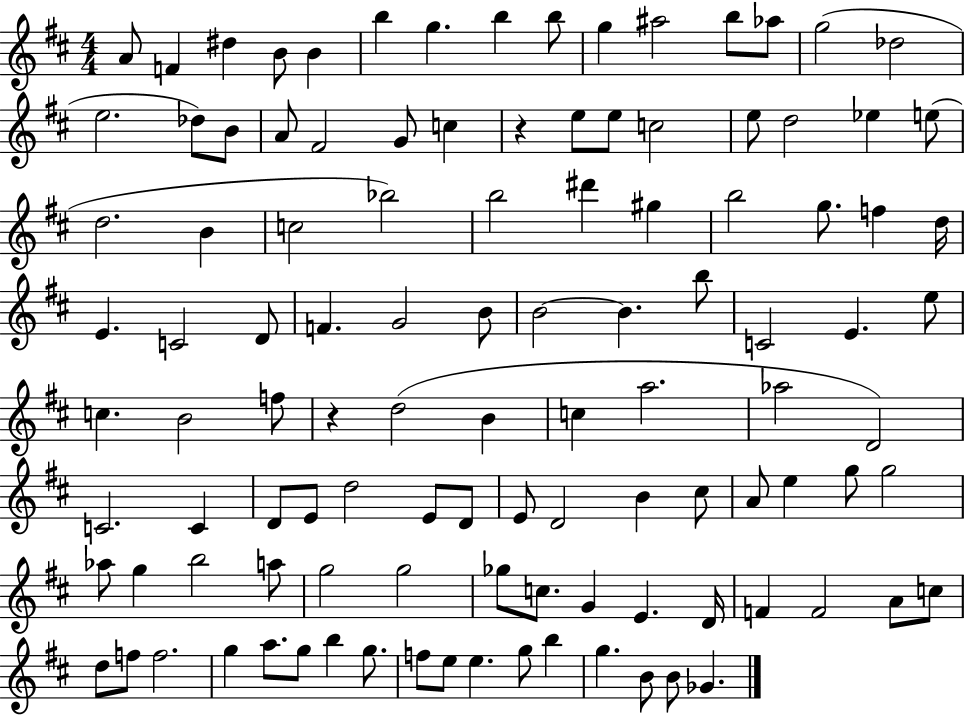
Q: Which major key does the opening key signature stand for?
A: D major